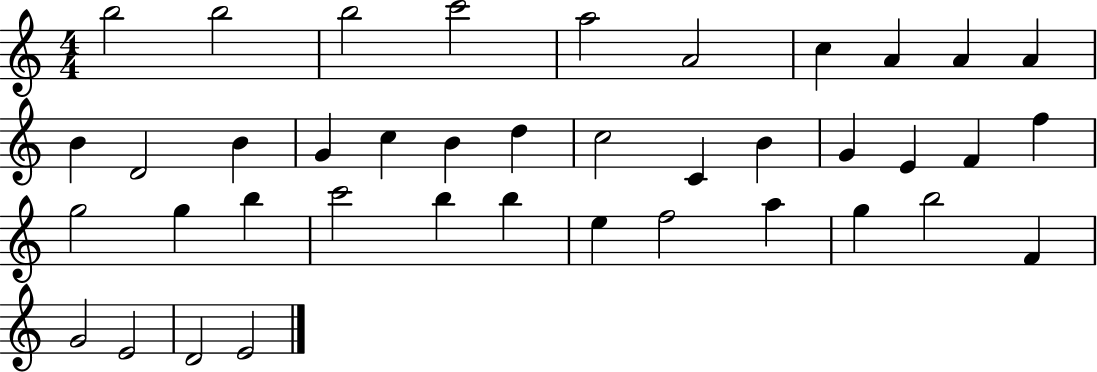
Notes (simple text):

B5/h B5/h B5/h C6/h A5/h A4/h C5/q A4/q A4/q A4/q B4/q D4/h B4/q G4/q C5/q B4/q D5/q C5/h C4/q B4/q G4/q E4/q F4/q F5/q G5/h G5/q B5/q C6/h B5/q B5/q E5/q F5/h A5/q G5/q B5/h F4/q G4/h E4/h D4/h E4/h